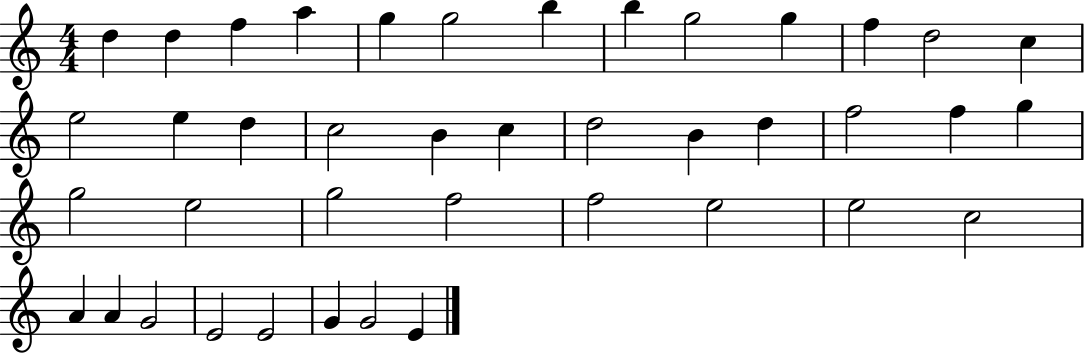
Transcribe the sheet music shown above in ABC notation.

X:1
T:
M:4/4
L:1/8
K:C
d2 d2 f2 a2 | g2 g4 b2 | b2 g4 g2 | f2 d4 c2 |
e4 e2 d2 | c4 B2 c2 | d4 B2 d2 | f4 f2 g2 |
g4 e4 | g4 f4 | f4 e4 | e4 c4 |
A2 A2 G4 | E4 E4 | G2 G4 E2 |]